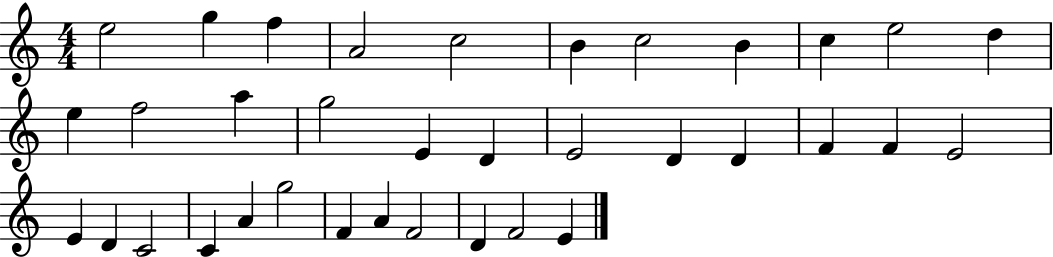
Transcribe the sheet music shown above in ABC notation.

X:1
T:
M:4/4
L:1/8
K:C
e4 g2 f2 | A4 c4 | B2 c4 B2 | c2 e4 d2 |
e2 f4 a2 | g4 E2 D2 | E4 D2 D2 | F2 F2 E4 |
E2 D2 C4 | C2 A2 g4 | F2 A2 F4 | D2 F4 E2 |]